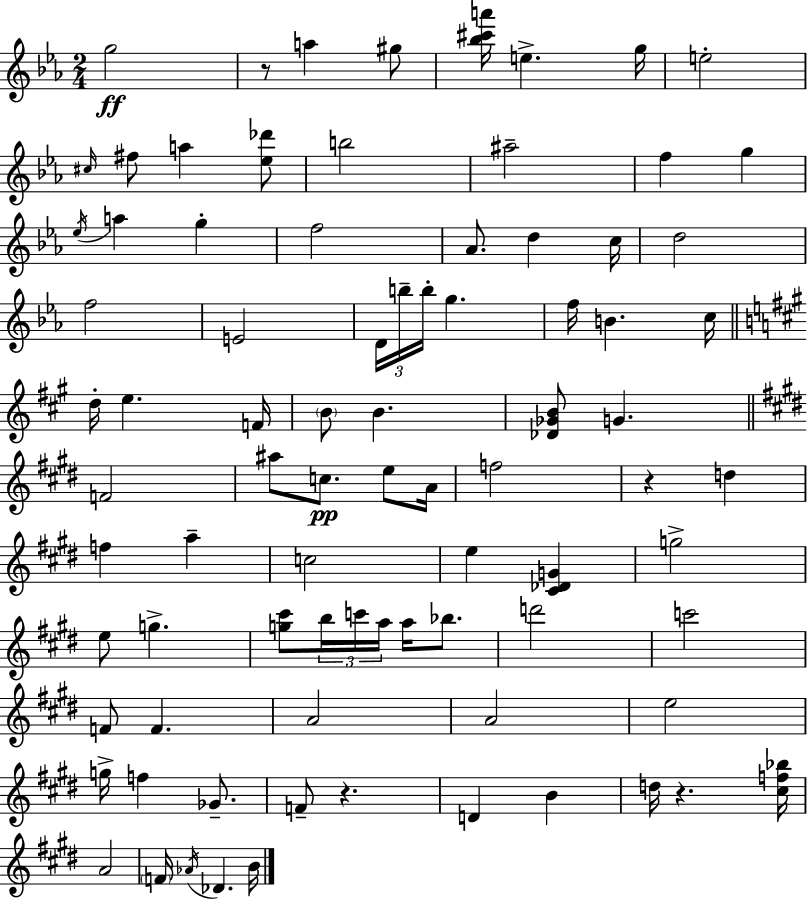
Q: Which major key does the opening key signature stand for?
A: Eb major